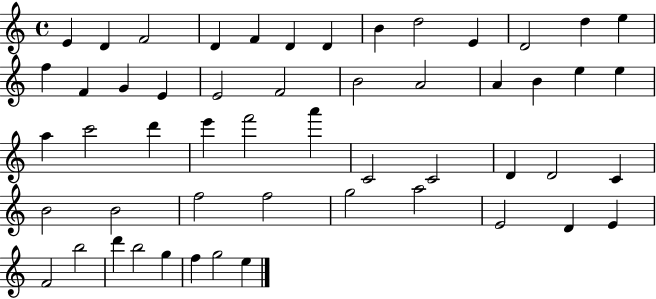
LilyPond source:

{
  \clef treble
  \time 4/4
  \defaultTimeSignature
  \key c \major
  e'4 d'4 f'2 | d'4 f'4 d'4 d'4 | b'4 d''2 e'4 | d'2 d''4 e''4 | \break f''4 f'4 g'4 e'4 | e'2 f'2 | b'2 a'2 | a'4 b'4 e''4 e''4 | \break a''4 c'''2 d'''4 | e'''4 f'''2 a'''4 | c'2 c'2 | d'4 d'2 c'4 | \break b'2 b'2 | f''2 f''2 | g''2 a''2 | e'2 d'4 e'4 | \break f'2 b''2 | d'''4 b''2 g''4 | f''4 g''2 e''4 | \bar "|."
}